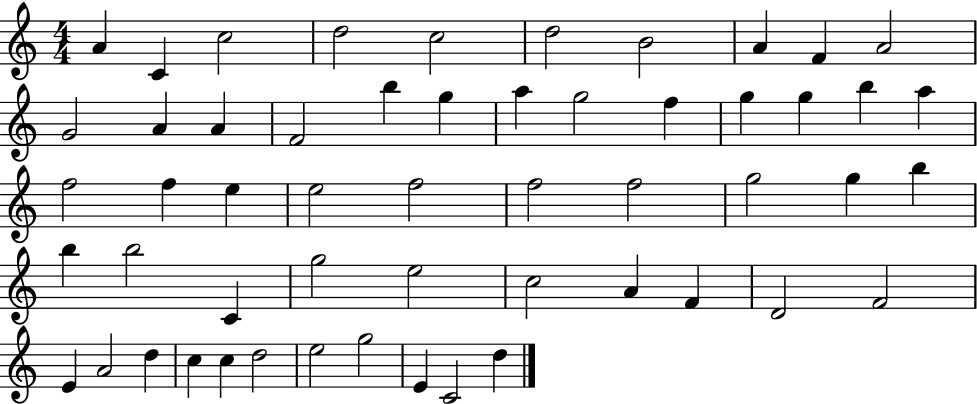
A4/q C4/q C5/h D5/h C5/h D5/h B4/h A4/q F4/q A4/h G4/h A4/q A4/q F4/h B5/q G5/q A5/q G5/h F5/q G5/q G5/q B5/q A5/q F5/h F5/q E5/q E5/h F5/h F5/h F5/h G5/h G5/q B5/q B5/q B5/h C4/q G5/h E5/h C5/h A4/q F4/q D4/h F4/h E4/q A4/h D5/q C5/q C5/q D5/h E5/h G5/h E4/q C4/h D5/q